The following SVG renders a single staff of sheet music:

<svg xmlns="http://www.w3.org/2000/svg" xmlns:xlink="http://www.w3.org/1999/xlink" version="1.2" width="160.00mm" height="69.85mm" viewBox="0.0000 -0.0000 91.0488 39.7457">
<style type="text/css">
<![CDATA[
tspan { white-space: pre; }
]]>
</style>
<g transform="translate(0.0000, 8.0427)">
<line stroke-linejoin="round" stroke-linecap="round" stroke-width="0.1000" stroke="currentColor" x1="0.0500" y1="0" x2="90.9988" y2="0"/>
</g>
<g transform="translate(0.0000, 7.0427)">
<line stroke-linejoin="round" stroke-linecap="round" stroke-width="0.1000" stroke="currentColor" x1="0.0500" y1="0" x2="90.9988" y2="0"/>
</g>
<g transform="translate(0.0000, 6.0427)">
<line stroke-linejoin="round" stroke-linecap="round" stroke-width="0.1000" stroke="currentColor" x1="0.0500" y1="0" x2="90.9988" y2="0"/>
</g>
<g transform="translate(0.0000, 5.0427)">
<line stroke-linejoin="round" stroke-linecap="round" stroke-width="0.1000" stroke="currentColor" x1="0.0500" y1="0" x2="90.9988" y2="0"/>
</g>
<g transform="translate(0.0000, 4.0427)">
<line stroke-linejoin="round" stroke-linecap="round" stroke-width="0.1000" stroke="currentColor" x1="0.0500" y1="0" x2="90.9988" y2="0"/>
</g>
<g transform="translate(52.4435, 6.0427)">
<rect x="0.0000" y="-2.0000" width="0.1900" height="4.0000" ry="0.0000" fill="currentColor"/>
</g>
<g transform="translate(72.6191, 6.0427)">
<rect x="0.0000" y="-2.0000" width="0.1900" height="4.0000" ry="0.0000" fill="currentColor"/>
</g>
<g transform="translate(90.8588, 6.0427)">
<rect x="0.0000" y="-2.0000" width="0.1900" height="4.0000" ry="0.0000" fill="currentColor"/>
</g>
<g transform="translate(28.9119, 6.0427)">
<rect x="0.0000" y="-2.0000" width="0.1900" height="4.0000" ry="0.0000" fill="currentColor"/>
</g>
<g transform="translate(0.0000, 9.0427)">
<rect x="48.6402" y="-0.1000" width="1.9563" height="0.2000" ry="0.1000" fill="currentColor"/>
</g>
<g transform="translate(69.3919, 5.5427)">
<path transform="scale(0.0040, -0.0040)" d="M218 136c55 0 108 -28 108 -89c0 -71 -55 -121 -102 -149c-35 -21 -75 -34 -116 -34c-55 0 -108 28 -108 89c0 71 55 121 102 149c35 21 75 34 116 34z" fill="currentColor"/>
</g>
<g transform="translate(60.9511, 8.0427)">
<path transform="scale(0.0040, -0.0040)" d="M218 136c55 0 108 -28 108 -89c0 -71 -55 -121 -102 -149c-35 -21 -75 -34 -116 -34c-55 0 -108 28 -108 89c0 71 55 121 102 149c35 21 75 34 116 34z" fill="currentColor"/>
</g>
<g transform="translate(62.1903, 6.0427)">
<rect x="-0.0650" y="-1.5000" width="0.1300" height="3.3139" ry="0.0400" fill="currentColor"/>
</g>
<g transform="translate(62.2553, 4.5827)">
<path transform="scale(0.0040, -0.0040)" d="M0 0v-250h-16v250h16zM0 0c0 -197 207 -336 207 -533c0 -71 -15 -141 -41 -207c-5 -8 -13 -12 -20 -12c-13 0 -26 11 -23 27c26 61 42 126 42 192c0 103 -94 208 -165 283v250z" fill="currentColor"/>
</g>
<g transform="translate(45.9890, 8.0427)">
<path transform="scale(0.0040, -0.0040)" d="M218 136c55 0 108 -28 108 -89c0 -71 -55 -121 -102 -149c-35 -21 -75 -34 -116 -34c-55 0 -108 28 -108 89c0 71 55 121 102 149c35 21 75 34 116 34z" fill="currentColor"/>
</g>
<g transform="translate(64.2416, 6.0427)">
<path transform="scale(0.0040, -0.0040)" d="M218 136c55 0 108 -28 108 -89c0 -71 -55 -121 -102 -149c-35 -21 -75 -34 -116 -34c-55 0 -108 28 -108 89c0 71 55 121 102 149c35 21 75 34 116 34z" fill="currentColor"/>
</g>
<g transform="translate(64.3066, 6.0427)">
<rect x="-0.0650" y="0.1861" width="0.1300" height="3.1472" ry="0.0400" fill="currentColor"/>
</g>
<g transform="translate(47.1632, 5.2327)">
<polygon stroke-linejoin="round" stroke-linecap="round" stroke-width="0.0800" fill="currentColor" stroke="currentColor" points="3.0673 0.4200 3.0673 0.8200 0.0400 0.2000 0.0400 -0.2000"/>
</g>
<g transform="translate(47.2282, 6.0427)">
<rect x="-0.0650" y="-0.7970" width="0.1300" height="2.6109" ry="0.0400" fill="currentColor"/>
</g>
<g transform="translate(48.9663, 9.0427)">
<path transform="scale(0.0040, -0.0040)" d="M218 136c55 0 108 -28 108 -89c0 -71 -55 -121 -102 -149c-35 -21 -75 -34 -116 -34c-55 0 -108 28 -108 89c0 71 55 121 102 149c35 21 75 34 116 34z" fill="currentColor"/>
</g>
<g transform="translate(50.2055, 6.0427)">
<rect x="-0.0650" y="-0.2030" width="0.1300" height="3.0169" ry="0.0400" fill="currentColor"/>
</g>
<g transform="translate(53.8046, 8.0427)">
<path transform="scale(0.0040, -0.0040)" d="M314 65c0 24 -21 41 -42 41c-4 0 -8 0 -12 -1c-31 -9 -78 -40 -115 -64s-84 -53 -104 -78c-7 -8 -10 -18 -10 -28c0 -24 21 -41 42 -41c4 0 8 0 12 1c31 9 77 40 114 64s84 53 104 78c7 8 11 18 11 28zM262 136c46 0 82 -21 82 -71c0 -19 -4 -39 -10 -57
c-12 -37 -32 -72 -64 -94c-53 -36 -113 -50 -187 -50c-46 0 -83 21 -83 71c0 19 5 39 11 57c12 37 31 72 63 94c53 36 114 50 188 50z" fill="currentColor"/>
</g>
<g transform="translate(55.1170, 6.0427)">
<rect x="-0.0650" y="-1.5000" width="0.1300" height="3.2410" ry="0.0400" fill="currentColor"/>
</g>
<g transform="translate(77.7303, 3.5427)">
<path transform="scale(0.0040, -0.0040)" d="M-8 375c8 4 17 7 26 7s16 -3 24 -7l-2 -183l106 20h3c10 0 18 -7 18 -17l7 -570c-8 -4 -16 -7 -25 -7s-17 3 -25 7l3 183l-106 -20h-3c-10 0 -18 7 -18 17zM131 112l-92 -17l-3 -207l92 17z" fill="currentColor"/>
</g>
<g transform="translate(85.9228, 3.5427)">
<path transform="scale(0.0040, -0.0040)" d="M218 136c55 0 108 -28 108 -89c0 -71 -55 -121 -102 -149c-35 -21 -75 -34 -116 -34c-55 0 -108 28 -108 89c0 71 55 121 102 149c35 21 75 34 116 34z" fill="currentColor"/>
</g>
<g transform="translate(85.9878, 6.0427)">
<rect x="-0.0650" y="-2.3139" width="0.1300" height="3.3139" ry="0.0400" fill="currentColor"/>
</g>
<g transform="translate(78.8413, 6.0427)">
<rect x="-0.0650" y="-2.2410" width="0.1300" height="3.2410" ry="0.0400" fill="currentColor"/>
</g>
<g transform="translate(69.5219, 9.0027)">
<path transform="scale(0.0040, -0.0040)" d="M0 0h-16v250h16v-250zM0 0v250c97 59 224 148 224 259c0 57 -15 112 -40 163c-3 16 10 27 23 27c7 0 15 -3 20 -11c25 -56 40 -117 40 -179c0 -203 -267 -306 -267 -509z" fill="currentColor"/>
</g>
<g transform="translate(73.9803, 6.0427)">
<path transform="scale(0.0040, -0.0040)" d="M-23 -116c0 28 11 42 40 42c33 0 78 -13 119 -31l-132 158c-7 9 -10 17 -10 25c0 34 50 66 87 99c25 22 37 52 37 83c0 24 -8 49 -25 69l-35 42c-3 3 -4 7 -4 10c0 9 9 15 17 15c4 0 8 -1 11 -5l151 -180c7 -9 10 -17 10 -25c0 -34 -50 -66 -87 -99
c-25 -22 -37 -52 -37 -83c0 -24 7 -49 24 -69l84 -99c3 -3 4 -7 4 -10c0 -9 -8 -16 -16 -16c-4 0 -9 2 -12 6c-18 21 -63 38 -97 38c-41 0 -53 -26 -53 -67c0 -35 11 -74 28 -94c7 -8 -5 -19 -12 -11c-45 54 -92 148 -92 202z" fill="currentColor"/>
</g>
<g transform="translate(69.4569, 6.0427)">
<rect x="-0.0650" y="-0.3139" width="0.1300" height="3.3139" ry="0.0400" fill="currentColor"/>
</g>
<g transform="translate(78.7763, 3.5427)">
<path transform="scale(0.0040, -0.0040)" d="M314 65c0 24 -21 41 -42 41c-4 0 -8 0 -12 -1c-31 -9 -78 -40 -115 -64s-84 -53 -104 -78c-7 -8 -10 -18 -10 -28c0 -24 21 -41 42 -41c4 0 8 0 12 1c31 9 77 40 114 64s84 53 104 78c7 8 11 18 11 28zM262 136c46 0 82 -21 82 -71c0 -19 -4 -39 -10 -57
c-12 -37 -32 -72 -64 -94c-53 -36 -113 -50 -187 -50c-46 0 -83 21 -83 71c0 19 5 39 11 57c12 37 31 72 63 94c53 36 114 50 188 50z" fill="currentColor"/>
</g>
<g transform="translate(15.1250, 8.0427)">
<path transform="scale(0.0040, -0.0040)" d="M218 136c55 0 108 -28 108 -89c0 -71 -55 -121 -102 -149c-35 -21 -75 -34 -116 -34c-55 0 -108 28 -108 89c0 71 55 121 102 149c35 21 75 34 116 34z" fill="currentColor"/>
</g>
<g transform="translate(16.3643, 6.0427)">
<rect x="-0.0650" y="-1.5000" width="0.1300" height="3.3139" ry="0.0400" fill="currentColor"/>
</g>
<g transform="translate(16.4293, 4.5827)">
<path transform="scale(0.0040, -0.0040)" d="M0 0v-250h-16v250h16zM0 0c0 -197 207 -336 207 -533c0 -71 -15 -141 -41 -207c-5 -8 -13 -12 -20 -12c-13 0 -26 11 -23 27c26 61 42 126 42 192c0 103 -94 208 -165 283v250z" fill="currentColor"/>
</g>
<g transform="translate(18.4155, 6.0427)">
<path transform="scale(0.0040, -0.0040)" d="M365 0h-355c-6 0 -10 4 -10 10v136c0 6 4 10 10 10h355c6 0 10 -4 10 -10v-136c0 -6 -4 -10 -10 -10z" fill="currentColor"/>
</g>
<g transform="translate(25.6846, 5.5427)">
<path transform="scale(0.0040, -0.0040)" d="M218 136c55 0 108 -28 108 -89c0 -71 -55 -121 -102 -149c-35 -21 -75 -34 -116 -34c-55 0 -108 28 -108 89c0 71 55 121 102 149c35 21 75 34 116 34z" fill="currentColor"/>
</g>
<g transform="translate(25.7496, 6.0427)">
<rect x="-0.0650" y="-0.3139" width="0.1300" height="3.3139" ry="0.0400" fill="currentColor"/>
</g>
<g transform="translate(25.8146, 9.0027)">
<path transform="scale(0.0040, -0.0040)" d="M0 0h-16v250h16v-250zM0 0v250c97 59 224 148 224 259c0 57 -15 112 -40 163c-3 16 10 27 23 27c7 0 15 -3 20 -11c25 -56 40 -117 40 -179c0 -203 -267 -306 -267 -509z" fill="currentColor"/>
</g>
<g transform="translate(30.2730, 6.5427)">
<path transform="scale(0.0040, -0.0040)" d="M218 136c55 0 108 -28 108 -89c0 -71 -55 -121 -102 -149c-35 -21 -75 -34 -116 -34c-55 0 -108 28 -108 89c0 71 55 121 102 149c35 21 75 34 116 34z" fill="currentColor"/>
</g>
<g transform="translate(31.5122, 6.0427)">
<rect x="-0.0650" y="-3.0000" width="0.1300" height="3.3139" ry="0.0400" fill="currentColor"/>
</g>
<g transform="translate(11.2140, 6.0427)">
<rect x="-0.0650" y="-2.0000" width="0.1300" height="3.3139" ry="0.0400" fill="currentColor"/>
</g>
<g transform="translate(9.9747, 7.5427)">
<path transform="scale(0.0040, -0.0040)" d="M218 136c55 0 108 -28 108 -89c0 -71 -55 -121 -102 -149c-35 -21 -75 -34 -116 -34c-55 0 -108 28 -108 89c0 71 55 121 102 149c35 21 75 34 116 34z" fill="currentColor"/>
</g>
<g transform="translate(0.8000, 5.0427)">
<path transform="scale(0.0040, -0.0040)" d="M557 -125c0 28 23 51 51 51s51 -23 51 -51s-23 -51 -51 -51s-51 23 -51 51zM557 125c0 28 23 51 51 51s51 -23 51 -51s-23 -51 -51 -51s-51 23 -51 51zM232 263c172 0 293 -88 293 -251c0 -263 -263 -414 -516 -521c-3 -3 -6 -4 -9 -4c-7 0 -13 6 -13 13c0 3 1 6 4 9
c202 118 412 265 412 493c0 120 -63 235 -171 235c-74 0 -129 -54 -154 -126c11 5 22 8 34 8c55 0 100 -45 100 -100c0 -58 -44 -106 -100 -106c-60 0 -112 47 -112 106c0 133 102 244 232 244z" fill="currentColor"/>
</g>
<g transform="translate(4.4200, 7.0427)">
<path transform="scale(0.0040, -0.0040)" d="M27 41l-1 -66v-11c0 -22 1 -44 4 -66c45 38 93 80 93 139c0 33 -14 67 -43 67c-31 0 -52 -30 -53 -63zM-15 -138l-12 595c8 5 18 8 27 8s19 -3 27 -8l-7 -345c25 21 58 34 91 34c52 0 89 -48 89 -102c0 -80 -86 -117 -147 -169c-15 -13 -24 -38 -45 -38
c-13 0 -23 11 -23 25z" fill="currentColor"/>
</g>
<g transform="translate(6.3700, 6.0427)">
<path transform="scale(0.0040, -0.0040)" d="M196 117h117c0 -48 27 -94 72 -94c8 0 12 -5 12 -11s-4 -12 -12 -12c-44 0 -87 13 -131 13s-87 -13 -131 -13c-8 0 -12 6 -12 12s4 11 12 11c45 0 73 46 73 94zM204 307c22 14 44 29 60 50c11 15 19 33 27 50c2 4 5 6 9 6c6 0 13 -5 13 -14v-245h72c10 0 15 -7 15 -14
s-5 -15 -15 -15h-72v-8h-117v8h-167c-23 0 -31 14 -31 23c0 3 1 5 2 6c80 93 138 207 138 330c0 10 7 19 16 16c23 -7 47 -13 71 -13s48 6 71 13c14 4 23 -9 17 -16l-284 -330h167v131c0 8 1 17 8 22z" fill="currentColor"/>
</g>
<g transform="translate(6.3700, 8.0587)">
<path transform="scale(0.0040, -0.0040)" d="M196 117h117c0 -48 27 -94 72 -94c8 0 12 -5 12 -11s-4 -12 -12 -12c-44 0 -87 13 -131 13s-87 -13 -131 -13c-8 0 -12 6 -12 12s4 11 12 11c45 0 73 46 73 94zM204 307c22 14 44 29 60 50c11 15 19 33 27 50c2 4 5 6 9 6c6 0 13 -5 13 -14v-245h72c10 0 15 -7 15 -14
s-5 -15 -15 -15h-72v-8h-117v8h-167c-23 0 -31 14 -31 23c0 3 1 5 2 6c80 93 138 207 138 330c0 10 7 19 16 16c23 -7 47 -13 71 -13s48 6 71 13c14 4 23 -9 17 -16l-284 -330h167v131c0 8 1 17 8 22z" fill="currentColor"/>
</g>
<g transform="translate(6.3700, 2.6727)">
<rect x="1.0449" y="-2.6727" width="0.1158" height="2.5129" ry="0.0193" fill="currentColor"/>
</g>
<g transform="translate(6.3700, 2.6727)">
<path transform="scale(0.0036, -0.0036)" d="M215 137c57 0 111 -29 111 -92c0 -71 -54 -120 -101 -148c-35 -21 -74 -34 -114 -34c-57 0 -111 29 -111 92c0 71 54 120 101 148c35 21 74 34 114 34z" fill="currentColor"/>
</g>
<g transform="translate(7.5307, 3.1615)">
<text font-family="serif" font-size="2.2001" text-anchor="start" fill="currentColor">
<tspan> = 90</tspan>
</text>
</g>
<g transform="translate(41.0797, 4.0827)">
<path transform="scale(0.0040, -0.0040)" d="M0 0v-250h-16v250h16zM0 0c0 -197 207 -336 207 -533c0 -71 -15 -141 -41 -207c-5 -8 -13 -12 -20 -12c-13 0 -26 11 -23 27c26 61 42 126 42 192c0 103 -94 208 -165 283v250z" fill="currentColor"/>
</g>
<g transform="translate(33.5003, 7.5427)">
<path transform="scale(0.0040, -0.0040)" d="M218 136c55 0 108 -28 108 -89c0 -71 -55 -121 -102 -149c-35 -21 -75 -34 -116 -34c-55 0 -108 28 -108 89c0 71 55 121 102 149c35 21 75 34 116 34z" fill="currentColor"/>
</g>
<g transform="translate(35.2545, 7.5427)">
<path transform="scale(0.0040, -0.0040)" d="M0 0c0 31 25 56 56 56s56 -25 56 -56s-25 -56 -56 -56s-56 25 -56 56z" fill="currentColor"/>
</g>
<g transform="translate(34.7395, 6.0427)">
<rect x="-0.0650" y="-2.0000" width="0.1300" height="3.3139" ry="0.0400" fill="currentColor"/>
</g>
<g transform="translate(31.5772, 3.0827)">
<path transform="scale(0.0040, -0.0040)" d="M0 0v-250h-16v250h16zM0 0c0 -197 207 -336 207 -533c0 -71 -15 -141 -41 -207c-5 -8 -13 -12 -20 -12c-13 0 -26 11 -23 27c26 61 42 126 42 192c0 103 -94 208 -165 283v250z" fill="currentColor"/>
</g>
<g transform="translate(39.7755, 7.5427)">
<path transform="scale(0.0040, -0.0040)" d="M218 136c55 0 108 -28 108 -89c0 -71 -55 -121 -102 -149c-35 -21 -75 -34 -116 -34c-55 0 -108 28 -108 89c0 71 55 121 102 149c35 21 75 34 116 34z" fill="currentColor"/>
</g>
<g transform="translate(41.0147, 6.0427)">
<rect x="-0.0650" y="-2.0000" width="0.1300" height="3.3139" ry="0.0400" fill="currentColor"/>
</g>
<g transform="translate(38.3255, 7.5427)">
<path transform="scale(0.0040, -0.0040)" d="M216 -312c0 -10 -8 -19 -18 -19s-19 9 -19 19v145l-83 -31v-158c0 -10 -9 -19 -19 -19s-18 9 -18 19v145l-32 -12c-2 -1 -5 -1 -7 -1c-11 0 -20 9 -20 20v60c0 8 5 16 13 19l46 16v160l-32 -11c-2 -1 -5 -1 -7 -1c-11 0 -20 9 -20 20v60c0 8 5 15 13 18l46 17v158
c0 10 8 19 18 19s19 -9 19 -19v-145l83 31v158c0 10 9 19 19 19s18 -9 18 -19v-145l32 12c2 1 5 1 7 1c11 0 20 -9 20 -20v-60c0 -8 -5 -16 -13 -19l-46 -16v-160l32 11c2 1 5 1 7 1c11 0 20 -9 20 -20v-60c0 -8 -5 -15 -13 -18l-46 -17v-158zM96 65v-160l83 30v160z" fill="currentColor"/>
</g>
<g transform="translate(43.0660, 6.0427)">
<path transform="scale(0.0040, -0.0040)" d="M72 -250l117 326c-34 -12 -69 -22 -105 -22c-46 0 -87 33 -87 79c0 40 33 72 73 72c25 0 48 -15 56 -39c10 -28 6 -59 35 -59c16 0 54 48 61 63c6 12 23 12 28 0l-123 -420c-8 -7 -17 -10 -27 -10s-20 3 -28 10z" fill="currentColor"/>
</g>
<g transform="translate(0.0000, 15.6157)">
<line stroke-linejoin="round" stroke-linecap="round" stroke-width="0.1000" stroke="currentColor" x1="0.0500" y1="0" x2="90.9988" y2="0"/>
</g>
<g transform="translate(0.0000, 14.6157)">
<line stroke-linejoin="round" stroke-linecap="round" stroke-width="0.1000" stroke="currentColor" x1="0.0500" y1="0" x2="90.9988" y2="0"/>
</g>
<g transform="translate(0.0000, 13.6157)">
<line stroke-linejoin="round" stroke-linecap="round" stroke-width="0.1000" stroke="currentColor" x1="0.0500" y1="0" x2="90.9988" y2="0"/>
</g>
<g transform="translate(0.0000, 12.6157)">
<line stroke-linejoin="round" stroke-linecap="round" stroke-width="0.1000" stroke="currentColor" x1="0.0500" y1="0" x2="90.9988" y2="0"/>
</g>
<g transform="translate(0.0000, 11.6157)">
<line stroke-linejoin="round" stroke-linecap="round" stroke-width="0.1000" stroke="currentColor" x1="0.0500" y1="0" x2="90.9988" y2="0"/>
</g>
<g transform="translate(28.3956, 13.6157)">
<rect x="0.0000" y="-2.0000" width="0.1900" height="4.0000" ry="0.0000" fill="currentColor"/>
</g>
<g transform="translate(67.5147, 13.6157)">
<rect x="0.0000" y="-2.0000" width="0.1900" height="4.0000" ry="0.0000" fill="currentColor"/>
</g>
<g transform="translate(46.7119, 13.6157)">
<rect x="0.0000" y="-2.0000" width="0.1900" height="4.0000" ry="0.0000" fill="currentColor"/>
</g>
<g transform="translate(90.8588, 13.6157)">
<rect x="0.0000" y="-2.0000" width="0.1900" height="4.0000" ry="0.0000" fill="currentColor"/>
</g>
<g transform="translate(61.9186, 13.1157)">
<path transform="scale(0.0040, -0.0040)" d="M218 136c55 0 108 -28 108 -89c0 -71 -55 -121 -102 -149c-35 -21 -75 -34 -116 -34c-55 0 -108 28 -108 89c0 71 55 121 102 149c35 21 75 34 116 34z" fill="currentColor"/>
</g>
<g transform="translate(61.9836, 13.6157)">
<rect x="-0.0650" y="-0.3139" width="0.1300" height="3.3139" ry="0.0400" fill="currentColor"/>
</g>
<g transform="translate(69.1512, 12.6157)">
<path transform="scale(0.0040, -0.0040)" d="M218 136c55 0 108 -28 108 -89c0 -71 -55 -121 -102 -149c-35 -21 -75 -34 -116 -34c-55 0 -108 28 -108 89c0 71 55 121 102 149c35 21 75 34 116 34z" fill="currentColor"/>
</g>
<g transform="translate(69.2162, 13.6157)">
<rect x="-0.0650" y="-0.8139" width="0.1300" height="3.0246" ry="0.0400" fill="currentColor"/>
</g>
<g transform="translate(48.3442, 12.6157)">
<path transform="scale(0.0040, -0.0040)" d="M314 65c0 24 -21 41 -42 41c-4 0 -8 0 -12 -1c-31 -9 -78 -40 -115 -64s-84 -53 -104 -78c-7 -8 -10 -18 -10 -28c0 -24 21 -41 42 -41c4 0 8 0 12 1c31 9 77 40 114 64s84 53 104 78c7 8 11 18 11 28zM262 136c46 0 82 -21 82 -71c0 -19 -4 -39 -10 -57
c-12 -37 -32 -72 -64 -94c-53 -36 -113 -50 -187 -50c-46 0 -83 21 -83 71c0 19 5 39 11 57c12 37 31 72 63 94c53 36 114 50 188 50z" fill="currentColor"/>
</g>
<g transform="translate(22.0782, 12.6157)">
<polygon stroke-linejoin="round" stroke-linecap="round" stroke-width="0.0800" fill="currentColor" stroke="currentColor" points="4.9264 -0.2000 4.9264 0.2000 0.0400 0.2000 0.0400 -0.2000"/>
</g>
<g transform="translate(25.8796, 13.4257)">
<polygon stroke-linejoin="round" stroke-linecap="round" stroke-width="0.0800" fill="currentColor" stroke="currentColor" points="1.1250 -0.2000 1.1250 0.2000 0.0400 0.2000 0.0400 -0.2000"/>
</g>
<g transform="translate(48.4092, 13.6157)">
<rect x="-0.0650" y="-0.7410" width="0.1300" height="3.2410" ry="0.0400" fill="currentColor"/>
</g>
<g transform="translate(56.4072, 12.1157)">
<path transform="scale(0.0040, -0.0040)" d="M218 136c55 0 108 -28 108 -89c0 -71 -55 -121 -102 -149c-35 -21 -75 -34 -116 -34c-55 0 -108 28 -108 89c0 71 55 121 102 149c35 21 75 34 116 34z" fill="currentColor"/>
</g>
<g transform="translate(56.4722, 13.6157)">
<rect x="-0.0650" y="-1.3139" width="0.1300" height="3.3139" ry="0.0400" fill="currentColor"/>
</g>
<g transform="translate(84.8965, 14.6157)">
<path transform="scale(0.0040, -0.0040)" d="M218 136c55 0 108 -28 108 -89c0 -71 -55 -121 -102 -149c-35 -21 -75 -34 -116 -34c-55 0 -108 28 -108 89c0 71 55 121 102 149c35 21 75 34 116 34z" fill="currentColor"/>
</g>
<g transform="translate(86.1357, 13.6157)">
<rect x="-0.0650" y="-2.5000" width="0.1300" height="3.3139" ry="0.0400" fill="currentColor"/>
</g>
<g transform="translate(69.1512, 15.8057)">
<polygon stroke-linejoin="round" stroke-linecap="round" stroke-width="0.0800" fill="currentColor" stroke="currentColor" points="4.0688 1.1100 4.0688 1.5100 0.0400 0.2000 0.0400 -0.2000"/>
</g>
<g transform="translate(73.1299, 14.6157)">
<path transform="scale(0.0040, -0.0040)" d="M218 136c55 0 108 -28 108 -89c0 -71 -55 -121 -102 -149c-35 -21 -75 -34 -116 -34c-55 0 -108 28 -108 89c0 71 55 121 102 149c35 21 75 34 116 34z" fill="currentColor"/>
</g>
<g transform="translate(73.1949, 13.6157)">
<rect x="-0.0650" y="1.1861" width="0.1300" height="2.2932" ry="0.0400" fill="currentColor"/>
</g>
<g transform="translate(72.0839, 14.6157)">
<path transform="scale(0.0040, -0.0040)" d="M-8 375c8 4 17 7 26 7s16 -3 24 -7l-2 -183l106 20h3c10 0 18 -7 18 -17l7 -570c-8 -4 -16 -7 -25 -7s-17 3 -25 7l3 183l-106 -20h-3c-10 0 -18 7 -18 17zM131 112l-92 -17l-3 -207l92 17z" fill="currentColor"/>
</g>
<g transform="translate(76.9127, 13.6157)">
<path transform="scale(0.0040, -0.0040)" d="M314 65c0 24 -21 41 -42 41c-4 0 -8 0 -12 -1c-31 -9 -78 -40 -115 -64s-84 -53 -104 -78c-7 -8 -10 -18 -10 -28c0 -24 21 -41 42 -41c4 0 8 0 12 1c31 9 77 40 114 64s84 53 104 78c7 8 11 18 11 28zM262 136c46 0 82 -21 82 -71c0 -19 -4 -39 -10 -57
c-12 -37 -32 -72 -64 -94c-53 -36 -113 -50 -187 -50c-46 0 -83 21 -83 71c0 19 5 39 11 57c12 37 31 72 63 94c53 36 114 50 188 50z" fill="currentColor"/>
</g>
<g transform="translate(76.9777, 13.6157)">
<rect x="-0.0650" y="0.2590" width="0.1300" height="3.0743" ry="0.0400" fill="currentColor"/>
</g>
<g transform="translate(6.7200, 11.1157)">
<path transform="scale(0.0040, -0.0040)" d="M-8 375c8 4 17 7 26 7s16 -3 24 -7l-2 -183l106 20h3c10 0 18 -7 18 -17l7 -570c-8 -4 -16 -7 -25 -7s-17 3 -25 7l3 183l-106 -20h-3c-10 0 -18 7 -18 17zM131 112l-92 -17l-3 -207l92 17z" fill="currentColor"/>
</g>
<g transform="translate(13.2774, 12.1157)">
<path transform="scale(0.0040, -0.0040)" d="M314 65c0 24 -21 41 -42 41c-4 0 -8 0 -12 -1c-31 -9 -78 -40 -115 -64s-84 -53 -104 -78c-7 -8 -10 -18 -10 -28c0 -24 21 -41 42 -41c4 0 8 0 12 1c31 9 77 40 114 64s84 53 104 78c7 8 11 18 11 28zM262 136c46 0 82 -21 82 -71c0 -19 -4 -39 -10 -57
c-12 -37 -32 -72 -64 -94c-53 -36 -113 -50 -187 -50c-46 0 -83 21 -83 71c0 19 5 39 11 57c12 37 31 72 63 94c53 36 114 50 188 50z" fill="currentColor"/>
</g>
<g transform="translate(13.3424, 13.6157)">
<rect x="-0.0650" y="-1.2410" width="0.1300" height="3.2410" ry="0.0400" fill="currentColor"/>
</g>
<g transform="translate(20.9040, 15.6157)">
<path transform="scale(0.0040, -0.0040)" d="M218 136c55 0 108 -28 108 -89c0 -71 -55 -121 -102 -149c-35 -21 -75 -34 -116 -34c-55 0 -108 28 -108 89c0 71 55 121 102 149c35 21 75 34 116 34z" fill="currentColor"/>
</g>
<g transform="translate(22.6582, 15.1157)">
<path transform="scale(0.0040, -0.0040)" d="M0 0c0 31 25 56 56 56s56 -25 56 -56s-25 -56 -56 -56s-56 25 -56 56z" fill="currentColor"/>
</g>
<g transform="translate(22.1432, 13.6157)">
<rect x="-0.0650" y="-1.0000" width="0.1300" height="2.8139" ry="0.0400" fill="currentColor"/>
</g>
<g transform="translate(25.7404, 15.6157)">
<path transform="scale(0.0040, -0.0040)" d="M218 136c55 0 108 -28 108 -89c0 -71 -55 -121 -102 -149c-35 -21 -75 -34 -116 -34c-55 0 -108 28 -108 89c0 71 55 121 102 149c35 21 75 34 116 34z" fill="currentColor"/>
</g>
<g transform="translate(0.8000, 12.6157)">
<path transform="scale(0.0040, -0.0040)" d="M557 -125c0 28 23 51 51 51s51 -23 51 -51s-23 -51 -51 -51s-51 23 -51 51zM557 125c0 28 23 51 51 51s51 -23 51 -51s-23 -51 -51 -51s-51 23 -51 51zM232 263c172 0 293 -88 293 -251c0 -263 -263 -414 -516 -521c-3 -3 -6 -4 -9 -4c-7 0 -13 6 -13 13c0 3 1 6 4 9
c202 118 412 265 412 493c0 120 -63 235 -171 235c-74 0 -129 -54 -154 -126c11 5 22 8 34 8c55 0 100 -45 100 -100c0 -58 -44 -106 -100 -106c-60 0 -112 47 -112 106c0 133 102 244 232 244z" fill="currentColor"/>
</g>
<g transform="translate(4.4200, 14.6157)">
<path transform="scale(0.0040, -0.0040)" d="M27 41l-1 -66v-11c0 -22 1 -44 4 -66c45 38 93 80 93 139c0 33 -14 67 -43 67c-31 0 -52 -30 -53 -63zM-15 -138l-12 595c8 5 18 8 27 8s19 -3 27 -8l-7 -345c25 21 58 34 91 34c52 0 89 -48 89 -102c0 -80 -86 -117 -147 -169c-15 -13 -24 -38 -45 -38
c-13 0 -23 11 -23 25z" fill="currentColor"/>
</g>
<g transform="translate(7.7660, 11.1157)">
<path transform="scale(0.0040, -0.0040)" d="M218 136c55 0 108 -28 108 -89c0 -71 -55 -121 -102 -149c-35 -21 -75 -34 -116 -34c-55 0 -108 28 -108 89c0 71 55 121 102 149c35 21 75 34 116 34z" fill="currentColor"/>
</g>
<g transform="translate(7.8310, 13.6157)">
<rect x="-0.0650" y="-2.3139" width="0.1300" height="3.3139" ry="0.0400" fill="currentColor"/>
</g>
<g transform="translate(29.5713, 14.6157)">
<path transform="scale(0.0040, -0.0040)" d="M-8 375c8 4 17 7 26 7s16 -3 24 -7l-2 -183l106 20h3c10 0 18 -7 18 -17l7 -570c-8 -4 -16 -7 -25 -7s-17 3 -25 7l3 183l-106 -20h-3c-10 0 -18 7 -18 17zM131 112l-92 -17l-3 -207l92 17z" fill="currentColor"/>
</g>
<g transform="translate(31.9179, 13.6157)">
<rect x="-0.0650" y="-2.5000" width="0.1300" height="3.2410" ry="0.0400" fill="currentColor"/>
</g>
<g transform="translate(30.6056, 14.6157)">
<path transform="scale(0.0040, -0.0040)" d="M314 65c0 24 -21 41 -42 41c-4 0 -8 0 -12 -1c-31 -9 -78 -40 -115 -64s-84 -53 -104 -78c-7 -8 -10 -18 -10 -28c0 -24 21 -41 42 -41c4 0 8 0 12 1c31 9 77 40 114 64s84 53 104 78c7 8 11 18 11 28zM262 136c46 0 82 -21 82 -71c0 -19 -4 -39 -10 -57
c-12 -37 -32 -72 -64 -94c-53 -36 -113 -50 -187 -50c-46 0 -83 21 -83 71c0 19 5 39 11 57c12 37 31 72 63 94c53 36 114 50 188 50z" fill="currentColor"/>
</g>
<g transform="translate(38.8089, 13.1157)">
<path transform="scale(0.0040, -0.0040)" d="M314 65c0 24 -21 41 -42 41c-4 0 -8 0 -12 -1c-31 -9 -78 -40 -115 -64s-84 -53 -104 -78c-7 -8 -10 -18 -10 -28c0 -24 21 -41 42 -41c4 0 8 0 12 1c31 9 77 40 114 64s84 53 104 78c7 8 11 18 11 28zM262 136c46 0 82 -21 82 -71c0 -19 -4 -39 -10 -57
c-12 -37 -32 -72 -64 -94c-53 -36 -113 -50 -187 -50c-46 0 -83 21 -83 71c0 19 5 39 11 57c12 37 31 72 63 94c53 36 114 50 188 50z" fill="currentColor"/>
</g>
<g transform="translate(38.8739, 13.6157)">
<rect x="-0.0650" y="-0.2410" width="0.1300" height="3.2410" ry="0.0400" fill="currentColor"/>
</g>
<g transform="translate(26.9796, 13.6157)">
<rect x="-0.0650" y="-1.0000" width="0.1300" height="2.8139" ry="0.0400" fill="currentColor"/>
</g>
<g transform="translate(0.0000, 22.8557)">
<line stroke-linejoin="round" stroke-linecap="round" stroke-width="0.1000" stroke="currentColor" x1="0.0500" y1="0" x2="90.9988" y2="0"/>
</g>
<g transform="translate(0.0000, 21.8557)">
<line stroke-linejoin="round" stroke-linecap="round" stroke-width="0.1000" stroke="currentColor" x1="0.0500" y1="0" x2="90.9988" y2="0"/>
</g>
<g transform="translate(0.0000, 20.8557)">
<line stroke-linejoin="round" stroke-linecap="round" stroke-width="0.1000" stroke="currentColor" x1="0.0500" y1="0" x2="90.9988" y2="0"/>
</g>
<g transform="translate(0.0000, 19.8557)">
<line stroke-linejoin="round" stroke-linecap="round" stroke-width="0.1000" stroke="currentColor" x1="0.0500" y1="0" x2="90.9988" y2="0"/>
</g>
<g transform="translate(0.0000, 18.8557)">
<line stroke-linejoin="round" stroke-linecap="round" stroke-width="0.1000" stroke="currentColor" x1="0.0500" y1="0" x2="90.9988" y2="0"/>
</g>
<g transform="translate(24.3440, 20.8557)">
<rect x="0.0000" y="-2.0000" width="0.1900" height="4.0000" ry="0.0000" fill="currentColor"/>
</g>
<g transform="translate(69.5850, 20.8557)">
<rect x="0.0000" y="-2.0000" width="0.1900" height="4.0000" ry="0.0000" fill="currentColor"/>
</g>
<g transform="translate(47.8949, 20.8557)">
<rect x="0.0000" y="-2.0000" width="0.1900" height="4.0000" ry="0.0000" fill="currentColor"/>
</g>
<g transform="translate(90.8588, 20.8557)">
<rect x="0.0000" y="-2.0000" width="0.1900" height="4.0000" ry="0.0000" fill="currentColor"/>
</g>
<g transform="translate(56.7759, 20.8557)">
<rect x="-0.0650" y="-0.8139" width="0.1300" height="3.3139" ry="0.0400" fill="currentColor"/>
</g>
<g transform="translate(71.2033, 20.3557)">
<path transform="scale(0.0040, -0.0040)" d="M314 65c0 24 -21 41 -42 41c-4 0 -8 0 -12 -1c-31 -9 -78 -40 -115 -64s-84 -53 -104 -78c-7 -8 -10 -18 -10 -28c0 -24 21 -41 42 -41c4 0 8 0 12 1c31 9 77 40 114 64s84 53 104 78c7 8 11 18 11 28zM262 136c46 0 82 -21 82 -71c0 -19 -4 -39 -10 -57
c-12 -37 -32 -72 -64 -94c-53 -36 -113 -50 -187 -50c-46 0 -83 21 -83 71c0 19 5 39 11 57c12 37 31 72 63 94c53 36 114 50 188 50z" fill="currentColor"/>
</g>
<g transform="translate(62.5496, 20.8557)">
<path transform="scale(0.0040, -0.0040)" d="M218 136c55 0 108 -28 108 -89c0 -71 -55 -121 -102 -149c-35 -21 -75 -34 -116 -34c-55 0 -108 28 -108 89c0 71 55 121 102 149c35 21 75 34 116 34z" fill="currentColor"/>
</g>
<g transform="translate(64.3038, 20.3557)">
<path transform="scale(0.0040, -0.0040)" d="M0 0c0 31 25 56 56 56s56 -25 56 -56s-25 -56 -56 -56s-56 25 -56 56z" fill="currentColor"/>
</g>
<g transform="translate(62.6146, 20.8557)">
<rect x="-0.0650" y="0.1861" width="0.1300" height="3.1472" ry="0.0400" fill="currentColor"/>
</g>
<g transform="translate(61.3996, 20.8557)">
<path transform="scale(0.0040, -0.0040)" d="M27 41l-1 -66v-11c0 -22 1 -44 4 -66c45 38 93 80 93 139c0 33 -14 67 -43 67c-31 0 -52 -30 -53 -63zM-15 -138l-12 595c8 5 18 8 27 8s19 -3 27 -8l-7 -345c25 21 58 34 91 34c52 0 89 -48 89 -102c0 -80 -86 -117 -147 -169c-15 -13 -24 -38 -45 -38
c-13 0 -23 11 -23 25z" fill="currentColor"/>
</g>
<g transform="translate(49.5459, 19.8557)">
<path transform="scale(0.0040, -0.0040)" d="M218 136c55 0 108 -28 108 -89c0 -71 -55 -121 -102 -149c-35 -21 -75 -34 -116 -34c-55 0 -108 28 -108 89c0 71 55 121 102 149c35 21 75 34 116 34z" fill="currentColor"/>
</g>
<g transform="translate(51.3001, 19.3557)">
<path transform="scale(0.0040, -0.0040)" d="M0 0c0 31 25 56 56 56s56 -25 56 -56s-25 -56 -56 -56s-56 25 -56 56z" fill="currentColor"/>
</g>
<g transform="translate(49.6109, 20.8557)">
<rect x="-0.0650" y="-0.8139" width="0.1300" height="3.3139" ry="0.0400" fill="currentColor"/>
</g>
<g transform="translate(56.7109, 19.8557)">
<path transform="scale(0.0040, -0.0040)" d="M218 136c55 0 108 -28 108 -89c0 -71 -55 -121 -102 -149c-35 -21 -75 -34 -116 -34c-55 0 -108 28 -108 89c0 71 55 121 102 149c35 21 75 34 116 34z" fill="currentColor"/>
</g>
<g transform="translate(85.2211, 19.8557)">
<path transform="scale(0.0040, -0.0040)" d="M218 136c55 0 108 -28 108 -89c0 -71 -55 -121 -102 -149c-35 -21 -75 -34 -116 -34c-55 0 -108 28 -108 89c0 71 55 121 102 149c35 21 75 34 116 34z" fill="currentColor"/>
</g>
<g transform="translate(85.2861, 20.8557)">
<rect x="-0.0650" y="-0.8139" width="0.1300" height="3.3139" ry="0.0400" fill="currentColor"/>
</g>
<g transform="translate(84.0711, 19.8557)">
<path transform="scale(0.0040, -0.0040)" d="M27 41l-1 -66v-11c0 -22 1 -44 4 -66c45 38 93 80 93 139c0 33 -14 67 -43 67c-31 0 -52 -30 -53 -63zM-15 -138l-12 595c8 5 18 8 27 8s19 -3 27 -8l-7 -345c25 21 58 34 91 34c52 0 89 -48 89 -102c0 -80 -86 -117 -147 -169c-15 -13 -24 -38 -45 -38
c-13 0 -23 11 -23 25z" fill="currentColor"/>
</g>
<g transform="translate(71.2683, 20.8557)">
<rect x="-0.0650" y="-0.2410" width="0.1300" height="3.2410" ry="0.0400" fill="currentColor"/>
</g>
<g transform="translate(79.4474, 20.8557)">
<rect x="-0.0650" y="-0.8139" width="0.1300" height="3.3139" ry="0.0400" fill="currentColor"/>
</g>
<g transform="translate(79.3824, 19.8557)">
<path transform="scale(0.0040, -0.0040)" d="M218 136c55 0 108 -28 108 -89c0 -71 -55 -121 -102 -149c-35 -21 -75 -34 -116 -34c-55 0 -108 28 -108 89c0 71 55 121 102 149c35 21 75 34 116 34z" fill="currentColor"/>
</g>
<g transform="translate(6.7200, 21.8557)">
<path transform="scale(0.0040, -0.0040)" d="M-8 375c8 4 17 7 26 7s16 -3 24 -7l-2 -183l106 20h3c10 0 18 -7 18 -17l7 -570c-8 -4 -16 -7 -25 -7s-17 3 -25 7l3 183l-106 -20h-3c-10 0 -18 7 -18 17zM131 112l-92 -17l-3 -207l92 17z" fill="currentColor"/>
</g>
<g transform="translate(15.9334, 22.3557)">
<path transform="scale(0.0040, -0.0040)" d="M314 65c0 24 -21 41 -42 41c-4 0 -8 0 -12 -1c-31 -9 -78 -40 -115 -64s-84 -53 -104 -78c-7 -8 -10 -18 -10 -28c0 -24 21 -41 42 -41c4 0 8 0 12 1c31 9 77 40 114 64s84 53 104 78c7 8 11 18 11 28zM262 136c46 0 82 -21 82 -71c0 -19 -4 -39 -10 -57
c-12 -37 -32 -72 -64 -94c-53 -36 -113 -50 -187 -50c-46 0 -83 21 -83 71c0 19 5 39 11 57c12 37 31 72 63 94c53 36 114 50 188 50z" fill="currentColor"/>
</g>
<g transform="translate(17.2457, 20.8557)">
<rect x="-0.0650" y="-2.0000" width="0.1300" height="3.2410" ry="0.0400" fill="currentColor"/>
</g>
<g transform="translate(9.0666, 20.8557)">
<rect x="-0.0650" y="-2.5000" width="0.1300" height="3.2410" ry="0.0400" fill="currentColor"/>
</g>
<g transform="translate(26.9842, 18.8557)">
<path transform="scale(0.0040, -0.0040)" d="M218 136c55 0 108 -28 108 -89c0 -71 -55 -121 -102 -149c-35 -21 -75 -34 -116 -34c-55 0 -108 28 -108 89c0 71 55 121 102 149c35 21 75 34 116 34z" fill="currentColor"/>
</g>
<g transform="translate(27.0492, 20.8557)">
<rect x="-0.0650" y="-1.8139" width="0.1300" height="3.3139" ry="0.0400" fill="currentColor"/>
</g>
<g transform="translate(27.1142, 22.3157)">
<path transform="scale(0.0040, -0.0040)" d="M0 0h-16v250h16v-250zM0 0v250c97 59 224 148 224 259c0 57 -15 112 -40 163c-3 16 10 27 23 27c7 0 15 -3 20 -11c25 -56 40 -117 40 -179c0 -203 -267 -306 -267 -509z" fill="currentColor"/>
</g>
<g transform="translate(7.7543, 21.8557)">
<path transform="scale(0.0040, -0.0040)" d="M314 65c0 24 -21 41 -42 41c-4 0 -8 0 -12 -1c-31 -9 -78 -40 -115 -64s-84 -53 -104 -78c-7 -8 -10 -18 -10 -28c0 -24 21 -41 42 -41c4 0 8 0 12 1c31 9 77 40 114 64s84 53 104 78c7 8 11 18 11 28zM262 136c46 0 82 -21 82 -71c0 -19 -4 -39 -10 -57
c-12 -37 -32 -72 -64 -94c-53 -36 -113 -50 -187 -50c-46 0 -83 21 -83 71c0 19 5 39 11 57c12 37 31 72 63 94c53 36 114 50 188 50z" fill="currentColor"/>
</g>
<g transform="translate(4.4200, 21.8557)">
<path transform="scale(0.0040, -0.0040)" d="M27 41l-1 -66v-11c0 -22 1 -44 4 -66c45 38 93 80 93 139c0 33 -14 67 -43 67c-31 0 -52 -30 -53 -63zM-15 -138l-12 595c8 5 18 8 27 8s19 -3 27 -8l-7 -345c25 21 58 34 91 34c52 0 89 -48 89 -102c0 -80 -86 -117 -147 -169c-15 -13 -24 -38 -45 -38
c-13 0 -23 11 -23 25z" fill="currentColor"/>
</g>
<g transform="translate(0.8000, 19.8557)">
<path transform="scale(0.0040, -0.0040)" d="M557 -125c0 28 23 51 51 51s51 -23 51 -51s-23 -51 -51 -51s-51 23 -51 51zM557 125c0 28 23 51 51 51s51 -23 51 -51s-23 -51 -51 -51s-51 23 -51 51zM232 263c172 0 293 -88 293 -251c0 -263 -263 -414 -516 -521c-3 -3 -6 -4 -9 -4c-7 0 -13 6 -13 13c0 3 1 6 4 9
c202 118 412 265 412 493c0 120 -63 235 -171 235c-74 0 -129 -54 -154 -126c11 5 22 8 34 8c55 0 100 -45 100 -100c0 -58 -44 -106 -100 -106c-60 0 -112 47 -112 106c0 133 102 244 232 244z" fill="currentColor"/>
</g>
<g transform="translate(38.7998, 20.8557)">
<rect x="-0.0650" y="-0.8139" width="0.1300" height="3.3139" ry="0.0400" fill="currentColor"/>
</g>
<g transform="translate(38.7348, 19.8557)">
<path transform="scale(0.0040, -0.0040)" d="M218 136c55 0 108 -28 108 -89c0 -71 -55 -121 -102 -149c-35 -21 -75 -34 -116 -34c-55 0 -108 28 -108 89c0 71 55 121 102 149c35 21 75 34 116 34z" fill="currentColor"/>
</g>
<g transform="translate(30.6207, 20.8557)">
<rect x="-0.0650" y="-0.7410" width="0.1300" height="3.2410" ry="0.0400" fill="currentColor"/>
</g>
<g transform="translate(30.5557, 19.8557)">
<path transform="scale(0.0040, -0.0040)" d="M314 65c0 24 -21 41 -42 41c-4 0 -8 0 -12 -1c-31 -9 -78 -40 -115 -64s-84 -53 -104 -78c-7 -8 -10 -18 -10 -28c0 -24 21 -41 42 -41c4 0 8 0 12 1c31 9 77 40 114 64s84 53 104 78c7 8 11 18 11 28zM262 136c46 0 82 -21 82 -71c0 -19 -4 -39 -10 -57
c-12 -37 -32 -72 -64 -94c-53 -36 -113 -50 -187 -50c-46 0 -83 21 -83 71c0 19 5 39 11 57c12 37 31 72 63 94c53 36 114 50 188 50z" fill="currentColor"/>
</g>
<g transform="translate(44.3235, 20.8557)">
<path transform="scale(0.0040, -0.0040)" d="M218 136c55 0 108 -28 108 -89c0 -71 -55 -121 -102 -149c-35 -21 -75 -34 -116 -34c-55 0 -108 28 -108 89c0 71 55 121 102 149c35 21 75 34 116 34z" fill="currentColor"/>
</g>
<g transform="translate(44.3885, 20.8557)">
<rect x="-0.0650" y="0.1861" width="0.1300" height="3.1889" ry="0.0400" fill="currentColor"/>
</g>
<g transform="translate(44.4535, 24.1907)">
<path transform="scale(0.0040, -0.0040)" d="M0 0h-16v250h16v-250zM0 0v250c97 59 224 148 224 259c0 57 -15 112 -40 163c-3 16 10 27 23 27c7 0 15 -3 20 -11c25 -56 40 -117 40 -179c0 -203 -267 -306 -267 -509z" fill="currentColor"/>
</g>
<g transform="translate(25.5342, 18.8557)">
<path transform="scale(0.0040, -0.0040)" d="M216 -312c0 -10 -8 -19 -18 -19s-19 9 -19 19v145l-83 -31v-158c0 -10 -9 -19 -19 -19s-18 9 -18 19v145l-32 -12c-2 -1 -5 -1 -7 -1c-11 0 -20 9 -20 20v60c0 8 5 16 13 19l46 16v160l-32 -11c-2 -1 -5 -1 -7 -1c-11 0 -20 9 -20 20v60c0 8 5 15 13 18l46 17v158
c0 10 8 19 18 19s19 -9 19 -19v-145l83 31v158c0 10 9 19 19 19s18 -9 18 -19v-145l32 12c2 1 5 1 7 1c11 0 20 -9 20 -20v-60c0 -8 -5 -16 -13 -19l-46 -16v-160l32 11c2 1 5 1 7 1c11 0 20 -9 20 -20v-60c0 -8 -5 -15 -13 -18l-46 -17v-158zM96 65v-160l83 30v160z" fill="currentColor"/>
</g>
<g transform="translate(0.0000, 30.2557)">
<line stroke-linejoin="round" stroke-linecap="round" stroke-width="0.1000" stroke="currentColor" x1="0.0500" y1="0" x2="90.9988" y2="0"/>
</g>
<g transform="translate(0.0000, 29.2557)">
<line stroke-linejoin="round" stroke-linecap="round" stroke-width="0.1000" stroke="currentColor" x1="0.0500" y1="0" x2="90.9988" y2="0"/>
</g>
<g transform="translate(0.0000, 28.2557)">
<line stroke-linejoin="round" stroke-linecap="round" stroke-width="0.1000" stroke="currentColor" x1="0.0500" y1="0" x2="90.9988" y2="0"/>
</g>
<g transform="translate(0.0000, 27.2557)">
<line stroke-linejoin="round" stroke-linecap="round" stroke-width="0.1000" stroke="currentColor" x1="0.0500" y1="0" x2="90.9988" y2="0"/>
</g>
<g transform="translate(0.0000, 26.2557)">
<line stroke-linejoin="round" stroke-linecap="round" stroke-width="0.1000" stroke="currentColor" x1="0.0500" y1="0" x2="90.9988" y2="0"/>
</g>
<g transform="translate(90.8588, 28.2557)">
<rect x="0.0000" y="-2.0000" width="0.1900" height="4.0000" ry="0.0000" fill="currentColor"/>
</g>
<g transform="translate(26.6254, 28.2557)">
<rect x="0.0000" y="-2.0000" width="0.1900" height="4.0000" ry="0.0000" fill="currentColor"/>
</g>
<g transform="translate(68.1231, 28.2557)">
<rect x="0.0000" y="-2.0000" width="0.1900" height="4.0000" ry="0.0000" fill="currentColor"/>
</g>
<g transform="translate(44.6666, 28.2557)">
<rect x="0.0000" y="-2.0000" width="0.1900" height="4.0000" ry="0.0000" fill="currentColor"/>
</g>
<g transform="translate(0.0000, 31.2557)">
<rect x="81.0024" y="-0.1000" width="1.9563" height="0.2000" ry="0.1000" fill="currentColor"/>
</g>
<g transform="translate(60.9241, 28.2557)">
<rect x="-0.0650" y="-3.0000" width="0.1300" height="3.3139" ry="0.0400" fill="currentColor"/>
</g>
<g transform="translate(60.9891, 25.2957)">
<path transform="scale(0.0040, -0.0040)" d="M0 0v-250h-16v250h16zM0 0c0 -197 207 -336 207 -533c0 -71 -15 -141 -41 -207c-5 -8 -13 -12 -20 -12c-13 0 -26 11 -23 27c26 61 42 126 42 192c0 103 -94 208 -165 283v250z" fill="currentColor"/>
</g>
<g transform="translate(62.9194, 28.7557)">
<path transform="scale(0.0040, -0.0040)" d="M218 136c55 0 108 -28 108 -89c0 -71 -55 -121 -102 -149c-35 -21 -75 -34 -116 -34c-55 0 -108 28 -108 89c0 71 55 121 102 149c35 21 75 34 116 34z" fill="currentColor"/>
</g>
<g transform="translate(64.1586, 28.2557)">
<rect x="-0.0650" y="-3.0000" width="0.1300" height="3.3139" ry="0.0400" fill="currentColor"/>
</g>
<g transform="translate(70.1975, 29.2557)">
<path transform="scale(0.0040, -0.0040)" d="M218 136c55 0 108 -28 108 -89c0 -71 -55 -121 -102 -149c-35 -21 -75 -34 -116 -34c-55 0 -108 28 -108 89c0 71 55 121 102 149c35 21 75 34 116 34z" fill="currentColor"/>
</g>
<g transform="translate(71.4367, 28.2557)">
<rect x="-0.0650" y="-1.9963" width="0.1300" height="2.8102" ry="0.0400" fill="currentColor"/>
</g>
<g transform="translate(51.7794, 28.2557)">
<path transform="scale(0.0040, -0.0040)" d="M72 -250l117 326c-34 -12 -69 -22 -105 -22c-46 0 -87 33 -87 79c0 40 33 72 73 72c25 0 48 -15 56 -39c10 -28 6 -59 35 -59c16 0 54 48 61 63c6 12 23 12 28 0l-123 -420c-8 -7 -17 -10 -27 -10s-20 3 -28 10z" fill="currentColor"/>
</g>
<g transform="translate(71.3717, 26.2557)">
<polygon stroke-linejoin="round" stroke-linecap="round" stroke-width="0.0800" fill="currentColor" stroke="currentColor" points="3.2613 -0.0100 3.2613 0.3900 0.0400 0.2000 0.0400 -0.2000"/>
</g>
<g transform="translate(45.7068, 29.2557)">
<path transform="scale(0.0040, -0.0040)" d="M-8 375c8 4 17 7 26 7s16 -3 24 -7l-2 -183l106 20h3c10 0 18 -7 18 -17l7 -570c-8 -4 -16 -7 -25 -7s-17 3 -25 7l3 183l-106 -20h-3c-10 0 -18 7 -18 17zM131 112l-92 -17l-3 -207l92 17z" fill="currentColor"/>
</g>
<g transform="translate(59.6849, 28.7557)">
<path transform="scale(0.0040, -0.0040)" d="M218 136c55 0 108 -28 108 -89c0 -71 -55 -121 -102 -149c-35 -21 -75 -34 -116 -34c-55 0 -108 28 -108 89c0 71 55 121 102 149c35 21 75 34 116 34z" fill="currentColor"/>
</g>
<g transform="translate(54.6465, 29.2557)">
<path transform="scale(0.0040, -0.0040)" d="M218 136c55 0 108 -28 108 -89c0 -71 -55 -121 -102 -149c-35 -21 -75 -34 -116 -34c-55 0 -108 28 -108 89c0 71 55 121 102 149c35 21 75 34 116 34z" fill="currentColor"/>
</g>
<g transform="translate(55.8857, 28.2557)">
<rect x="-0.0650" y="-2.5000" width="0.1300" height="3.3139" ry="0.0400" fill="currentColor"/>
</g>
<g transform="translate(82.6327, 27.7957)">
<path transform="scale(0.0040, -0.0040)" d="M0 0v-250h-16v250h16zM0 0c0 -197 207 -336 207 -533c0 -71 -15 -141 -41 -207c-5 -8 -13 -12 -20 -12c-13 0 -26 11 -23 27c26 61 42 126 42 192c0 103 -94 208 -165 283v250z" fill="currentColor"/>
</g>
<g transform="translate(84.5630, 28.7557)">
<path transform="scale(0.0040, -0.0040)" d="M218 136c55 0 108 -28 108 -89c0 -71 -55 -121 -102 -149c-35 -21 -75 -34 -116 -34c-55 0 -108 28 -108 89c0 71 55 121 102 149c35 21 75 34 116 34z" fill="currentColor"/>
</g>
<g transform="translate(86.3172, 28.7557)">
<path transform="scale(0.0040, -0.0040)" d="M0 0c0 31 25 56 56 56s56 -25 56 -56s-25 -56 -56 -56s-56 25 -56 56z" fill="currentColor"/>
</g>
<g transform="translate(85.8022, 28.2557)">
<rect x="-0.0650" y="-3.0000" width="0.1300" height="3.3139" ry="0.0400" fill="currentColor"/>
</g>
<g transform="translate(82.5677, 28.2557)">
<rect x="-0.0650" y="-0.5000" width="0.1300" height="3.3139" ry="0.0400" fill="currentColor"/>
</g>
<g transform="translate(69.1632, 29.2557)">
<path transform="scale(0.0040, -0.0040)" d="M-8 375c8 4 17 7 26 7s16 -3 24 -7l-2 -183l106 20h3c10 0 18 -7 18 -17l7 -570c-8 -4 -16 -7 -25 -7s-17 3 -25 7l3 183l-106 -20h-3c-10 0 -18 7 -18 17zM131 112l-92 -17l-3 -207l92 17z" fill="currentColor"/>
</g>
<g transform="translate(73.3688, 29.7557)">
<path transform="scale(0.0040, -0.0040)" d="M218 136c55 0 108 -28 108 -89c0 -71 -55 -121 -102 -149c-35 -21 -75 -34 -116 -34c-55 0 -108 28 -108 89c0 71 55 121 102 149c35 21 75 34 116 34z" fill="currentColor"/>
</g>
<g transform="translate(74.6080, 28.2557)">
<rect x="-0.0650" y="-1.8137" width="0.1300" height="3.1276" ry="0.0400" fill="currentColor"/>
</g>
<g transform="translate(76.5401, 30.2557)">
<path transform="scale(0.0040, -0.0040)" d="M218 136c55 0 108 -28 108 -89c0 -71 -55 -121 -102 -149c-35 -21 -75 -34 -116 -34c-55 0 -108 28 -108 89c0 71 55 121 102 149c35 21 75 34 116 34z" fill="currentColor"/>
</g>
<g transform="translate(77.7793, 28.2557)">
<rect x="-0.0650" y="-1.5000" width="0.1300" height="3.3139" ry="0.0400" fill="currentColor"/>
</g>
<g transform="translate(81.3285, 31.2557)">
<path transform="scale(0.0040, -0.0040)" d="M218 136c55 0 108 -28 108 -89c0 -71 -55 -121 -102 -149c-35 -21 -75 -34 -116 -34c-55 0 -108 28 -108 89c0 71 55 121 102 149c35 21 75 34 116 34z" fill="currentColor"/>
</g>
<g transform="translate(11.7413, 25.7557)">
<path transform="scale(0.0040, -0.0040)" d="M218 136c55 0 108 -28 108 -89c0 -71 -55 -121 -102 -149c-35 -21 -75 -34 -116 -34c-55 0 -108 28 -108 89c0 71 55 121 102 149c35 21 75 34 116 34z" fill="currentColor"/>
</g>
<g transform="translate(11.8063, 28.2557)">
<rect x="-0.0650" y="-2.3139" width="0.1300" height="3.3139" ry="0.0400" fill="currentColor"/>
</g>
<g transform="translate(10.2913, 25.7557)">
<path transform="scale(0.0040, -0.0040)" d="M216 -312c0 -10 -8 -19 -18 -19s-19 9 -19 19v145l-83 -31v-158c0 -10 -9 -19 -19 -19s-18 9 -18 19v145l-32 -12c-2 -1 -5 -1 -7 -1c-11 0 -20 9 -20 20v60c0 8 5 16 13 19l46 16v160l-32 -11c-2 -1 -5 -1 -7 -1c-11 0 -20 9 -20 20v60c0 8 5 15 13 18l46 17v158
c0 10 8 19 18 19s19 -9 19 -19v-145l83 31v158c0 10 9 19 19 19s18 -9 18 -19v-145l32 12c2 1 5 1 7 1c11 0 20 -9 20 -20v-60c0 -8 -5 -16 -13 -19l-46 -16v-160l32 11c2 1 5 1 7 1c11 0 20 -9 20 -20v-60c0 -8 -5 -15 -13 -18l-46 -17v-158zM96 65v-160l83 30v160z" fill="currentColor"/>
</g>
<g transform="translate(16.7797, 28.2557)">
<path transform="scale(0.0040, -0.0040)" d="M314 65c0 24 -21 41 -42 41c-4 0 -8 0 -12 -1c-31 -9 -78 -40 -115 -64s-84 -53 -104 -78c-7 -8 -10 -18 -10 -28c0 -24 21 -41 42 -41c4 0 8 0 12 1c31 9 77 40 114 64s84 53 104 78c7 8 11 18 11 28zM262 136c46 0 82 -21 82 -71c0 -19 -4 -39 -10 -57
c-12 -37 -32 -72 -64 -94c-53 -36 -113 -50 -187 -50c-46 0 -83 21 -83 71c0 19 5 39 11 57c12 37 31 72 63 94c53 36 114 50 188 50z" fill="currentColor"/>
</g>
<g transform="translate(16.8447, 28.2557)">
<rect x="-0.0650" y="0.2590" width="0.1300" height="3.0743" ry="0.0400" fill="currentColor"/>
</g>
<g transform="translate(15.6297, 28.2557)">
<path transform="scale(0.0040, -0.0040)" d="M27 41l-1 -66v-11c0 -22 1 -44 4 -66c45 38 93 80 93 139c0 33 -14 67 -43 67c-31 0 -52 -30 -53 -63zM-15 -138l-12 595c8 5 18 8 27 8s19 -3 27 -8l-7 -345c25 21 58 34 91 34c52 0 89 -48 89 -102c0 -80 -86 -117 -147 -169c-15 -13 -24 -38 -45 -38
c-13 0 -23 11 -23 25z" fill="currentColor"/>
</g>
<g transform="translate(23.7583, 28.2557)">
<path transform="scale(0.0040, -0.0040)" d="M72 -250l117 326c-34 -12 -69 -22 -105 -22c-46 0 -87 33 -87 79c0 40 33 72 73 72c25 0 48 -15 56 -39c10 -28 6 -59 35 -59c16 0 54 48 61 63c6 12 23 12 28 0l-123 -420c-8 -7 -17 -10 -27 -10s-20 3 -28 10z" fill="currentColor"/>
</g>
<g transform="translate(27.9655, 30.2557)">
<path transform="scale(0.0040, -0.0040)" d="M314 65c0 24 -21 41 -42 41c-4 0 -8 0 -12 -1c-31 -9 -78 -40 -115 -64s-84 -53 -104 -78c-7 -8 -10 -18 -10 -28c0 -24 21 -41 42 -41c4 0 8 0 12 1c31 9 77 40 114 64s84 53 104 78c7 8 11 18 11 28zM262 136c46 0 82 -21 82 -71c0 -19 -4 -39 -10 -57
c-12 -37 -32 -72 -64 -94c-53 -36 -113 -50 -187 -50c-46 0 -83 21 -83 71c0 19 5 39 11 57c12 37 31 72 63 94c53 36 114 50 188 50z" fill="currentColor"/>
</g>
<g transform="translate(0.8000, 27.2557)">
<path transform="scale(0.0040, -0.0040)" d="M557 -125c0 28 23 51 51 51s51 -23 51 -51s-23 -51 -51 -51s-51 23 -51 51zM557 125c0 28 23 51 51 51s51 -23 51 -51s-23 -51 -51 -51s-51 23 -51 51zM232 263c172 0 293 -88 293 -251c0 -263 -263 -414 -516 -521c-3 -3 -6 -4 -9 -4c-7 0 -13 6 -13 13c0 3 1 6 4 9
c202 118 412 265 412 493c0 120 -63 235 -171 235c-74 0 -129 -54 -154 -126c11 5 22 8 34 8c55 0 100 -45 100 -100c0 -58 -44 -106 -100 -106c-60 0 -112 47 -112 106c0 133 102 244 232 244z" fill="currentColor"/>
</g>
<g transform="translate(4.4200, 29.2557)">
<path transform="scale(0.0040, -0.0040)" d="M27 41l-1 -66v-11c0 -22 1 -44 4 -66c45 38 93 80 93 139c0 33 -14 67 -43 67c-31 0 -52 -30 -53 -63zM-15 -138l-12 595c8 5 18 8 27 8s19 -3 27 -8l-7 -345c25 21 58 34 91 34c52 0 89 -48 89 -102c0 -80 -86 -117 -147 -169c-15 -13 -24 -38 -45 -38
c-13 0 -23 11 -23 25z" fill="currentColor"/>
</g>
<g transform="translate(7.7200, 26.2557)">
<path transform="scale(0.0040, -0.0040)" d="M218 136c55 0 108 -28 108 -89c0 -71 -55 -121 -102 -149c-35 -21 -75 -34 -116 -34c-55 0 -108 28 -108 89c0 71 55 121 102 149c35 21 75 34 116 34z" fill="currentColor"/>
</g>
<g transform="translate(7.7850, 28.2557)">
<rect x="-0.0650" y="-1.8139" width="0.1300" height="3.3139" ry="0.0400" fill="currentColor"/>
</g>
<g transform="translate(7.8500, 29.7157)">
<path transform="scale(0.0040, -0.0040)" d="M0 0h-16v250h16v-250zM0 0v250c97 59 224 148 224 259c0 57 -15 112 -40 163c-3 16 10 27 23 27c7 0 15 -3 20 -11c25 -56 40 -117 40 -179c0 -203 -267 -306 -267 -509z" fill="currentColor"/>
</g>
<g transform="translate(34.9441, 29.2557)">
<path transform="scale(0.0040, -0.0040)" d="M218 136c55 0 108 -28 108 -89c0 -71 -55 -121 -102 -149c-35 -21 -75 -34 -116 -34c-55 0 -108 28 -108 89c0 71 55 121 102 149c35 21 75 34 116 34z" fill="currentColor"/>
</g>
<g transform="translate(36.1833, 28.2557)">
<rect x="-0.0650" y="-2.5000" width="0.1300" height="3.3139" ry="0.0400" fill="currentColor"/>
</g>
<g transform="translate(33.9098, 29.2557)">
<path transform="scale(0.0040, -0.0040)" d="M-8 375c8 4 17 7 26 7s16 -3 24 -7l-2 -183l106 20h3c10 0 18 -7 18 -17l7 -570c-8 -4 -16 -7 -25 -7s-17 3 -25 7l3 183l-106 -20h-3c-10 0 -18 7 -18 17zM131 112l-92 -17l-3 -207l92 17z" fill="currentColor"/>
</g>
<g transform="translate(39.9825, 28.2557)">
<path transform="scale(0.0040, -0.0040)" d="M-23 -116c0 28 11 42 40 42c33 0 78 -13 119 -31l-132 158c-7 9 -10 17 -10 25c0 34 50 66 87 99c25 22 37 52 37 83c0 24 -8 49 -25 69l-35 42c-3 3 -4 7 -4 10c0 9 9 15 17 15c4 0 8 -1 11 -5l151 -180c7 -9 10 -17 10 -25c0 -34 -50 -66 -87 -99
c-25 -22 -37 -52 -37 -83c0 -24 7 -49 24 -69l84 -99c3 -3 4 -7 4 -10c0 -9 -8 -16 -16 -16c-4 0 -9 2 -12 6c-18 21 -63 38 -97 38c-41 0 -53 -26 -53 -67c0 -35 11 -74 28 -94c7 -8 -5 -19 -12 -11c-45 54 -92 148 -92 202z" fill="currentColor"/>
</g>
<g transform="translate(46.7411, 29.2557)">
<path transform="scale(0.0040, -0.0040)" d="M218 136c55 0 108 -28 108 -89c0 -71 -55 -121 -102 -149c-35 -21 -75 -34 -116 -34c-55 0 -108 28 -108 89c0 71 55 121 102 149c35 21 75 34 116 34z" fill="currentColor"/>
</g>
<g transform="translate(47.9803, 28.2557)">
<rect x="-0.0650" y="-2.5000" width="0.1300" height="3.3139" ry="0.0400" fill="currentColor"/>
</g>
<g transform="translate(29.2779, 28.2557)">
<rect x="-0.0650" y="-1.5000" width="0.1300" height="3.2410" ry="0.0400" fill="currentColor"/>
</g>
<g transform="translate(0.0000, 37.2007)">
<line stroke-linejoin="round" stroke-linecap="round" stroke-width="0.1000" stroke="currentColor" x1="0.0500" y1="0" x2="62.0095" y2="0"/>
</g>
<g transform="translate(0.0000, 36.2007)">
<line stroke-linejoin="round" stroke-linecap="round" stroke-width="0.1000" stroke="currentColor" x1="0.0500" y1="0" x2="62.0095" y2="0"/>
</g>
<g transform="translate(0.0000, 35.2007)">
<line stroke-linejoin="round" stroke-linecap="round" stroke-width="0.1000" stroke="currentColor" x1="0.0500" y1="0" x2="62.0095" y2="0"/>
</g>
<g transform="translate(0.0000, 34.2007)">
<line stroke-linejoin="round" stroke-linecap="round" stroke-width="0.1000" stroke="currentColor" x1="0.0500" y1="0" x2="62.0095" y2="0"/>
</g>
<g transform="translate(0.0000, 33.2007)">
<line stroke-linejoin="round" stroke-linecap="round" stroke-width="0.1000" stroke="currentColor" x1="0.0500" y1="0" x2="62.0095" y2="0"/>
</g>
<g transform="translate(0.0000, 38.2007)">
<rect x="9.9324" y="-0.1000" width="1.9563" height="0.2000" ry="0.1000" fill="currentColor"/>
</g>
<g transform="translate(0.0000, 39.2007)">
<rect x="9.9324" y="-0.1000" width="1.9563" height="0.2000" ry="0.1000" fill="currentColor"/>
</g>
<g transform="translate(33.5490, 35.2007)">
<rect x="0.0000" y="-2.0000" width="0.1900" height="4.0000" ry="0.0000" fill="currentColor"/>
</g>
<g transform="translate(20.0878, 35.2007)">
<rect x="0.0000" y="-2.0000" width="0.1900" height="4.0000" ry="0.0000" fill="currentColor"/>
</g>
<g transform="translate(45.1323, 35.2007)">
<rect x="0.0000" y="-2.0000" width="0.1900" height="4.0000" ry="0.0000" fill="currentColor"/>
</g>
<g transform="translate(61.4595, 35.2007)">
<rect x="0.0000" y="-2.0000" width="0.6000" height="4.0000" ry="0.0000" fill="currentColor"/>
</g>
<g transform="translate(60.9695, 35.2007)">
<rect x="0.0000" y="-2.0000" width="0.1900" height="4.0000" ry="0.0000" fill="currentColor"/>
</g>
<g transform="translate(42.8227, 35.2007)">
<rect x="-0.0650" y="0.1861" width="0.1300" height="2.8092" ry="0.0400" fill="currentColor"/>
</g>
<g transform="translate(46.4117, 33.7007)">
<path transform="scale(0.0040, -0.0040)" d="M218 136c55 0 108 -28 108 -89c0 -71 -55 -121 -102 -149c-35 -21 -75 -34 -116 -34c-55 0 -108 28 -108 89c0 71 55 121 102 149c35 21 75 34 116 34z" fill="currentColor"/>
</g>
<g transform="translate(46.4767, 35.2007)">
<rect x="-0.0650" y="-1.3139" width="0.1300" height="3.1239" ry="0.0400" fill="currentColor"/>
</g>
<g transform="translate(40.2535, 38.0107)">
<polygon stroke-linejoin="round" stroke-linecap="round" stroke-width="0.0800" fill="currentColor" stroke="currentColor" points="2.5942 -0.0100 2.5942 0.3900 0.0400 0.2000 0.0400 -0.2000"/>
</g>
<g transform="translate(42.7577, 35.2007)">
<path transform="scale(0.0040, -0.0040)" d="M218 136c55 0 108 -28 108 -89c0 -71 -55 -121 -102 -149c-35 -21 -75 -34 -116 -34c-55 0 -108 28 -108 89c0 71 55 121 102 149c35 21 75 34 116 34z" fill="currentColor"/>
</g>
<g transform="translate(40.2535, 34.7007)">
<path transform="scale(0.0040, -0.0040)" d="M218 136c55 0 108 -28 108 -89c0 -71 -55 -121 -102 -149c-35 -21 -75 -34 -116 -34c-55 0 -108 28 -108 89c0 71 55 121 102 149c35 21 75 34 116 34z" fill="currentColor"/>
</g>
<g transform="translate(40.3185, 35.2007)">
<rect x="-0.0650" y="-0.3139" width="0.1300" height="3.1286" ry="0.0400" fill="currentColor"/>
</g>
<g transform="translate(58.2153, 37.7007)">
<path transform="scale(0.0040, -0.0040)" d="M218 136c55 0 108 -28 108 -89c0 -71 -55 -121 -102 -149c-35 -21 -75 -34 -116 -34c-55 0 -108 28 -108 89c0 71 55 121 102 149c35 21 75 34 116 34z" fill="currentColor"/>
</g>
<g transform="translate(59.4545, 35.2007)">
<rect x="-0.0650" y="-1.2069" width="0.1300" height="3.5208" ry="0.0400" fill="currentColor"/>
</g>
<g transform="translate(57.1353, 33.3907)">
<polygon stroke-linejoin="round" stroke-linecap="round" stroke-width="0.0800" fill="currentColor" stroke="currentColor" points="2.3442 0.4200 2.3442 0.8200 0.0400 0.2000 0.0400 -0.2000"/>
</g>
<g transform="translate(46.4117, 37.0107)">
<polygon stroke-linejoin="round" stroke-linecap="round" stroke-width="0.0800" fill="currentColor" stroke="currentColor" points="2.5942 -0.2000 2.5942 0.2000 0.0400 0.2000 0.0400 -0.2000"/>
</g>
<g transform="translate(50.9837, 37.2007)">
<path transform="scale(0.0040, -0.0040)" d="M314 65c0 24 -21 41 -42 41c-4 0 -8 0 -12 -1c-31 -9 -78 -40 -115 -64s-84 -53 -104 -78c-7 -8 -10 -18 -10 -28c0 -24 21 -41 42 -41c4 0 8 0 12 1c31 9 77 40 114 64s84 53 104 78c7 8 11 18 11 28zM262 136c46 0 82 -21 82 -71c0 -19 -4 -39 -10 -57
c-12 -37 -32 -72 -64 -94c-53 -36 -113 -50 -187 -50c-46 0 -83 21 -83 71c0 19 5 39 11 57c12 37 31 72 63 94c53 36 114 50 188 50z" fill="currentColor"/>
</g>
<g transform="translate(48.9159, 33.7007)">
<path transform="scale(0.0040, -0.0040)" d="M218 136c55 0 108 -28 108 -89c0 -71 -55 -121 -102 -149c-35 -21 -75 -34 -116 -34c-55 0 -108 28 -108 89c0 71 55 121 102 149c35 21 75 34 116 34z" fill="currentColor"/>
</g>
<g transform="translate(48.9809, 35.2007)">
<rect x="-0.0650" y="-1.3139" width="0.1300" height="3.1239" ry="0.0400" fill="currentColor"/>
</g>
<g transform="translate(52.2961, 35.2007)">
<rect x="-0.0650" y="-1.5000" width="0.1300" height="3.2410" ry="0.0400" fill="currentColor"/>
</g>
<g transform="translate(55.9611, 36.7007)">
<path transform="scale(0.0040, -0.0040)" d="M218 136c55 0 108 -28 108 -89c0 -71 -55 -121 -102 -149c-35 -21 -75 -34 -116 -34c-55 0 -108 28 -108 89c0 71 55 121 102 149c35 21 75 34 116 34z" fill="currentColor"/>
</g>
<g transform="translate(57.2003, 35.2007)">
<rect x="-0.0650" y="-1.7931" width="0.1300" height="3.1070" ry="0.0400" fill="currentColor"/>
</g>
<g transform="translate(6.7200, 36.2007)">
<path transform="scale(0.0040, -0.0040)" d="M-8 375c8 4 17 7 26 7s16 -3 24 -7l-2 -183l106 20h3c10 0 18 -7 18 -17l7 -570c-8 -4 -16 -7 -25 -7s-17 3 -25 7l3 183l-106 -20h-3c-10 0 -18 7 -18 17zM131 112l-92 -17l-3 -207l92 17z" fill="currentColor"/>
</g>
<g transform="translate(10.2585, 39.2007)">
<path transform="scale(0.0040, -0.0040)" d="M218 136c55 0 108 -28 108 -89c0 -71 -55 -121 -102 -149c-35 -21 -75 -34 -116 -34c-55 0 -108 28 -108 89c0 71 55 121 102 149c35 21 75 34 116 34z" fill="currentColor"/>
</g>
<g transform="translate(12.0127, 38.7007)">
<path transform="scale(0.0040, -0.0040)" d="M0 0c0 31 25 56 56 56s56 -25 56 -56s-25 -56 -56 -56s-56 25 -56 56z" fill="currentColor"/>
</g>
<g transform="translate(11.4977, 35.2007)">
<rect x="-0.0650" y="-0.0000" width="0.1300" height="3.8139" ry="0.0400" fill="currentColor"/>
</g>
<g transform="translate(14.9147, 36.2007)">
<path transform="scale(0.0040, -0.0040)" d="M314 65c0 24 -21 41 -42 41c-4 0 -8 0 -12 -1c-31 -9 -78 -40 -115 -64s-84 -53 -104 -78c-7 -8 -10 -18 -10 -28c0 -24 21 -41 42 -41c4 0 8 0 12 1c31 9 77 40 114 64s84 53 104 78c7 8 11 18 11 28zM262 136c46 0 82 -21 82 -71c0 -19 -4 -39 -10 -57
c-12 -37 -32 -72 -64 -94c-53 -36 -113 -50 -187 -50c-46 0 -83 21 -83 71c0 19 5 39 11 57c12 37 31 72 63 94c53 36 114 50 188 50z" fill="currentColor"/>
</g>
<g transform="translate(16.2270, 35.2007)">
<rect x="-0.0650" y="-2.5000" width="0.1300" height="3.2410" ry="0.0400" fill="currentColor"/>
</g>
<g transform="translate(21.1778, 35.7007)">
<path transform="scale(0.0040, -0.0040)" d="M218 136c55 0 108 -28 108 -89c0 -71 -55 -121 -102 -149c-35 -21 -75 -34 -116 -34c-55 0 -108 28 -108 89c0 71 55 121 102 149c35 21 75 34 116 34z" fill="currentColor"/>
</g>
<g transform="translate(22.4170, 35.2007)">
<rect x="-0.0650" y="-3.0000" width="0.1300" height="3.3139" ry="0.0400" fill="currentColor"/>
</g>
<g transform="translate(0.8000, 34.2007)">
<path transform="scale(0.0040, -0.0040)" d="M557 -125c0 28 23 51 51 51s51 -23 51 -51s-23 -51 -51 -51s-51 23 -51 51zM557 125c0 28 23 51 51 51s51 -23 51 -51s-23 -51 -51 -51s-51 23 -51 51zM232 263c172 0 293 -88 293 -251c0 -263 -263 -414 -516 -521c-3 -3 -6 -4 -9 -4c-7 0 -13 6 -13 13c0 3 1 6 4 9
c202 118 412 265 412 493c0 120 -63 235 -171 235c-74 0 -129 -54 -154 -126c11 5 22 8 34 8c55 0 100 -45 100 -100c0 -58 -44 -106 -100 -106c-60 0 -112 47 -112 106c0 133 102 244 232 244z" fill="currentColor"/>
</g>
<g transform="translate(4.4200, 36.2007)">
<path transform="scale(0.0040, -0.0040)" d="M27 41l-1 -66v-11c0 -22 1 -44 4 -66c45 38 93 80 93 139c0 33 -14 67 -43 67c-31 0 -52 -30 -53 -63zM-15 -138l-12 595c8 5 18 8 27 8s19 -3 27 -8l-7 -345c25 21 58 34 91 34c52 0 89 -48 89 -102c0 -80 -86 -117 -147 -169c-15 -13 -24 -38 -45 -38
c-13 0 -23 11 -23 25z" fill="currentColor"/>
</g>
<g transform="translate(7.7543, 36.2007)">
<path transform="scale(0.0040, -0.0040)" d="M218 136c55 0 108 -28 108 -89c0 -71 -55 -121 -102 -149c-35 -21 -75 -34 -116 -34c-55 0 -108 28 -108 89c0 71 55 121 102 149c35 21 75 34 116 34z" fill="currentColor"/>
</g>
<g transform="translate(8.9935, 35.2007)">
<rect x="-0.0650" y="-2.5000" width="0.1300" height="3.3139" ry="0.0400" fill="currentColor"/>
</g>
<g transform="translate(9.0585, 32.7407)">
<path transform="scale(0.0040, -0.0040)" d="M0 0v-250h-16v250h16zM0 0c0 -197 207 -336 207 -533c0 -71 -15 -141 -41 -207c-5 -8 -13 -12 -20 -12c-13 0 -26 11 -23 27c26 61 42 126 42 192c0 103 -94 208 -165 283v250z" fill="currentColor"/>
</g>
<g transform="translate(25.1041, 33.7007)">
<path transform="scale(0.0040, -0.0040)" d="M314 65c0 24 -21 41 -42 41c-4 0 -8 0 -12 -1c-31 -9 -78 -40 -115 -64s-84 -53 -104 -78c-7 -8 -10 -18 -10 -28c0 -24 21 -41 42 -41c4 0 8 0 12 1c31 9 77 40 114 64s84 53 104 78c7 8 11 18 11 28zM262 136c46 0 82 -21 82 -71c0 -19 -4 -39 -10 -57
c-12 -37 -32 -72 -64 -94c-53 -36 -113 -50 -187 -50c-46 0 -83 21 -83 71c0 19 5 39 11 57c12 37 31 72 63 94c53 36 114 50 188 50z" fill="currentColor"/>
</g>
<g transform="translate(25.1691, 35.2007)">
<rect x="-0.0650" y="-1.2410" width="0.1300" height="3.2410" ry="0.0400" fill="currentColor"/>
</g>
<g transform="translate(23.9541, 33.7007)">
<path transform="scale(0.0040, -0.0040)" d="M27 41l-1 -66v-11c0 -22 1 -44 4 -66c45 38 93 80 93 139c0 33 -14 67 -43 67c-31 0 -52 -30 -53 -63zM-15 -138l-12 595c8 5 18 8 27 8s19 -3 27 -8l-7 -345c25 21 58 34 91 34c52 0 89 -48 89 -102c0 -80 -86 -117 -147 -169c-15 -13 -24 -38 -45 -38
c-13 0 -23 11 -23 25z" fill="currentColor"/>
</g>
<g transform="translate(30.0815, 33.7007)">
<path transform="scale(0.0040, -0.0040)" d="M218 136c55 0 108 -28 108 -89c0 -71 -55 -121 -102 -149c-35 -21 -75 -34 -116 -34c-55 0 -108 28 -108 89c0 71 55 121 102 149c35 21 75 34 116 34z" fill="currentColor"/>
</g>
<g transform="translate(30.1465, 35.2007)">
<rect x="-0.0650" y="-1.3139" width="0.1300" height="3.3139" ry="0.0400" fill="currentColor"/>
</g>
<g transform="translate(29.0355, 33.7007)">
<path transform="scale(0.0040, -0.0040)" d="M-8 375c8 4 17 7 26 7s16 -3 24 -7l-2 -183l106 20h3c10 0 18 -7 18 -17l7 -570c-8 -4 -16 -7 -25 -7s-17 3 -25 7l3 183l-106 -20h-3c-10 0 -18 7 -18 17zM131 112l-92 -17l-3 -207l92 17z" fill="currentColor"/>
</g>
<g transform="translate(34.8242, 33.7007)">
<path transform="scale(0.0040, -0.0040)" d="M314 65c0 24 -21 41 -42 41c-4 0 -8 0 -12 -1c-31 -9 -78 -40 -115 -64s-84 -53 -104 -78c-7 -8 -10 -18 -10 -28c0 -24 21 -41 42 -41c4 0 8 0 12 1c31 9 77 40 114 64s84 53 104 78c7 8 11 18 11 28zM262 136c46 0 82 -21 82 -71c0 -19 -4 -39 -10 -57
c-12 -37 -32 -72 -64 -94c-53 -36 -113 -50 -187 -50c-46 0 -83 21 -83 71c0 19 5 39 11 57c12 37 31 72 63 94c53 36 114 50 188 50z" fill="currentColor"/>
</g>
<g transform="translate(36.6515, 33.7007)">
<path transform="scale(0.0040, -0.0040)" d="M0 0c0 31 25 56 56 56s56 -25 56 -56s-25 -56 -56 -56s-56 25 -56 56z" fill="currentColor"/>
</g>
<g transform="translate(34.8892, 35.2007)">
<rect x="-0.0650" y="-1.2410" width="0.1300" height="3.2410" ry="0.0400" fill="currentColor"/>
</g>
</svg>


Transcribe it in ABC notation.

X:1
T:
M:4/4
L:1/8
Q:1/4=90
K:F clef=bass
A,,2 G,, z4 E, | C, A,,3 ^A,, z G,, E,, | G,,4 G,, D,2 E, | z2 =B,4 =B,2 |
=B,2 G,4 G,,3/2 G,,/2 | =B,,4 E,4 | F,4 G,2 E,2 | F, =B,, D,4 =B,,2 |
=B,,4 A,,4 | ^A, F,4 F,2 D, | F,3 F,2 _D,3 | E,4 F,2 _F,2 |
A, ^B,2 _D,4 z | G,,4 =B,,2 z2 | =B,,2 z =B,,2 C, C,2 | =B,, A,, G,,2 E,, C,3 |
=B,, C,,3 =B,,4 | C,2 _G,4 =G,2 | G,6 E, D, | G, G, G,,4 A,, F,, |]